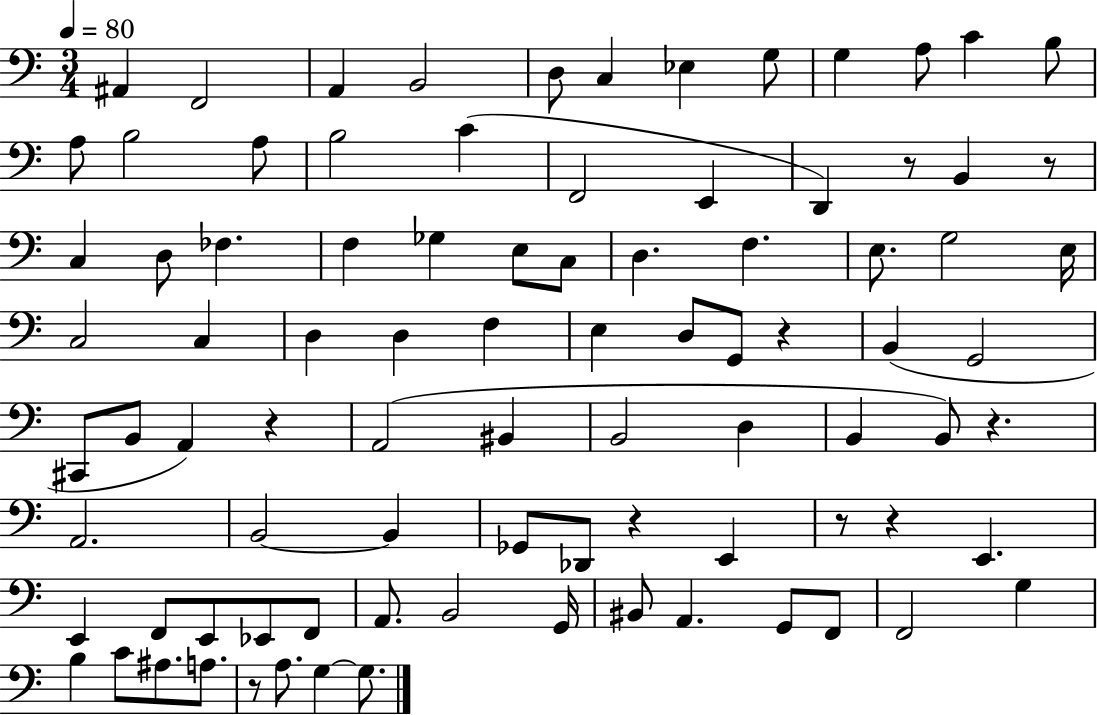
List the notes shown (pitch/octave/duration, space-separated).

A#2/q F2/h A2/q B2/h D3/e C3/q Eb3/q G3/e G3/q A3/e C4/q B3/e A3/e B3/h A3/e B3/h C4/q F2/h E2/q D2/q R/e B2/q R/e C3/q D3/e Fb3/q. F3/q Gb3/q E3/e C3/e D3/q. F3/q. E3/e. G3/h E3/s C3/h C3/q D3/q D3/q F3/q E3/q D3/e G2/e R/q B2/q G2/h C#2/e B2/e A2/q R/q A2/h B#2/q B2/h D3/q B2/q B2/e R/q. A2/h. B2/h B2/q Gb2/e Db2/e R/q E2/q R/e R/q E2/q. E2/q F2/e E2/e Eb2/e F2/e A2/e. B2/h G2/s B#2/e A2/q. G2/e F2/e F2/h G3/q B3/q C4/e A#3/e. A3/e. R/e A3/e. G3/q G3/e.